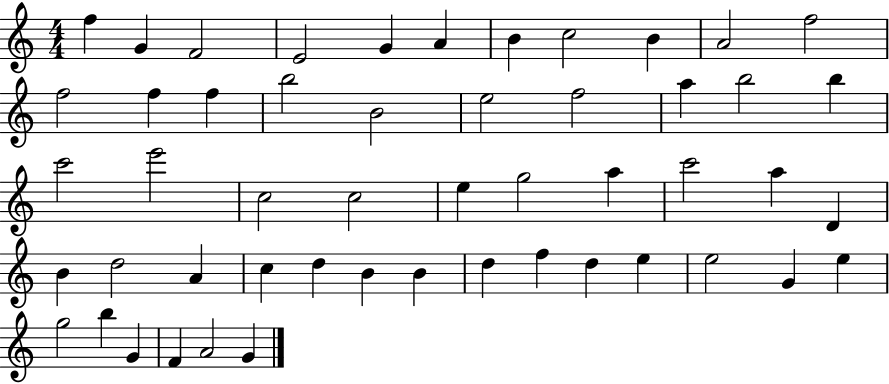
F5/q G4/q F4/h E4/h G4/q A4/q B4/q C5/h B4/q A4/h F5/h F5/h F5/q F5/q B5/h B4/h E5/h F5/h A5/q B5/h B5/q C6/h E6/h C5/h C5/h E5/q G5/h A5/q C6/h A5/q D4/q B4/q D5/h A4/q C5/q D5/q B4/q B4/q D5/q F5/q D5/q E5/q E5/h G4/q E5/q G5/h B5/q G4/q F4/q A4/h G4/q